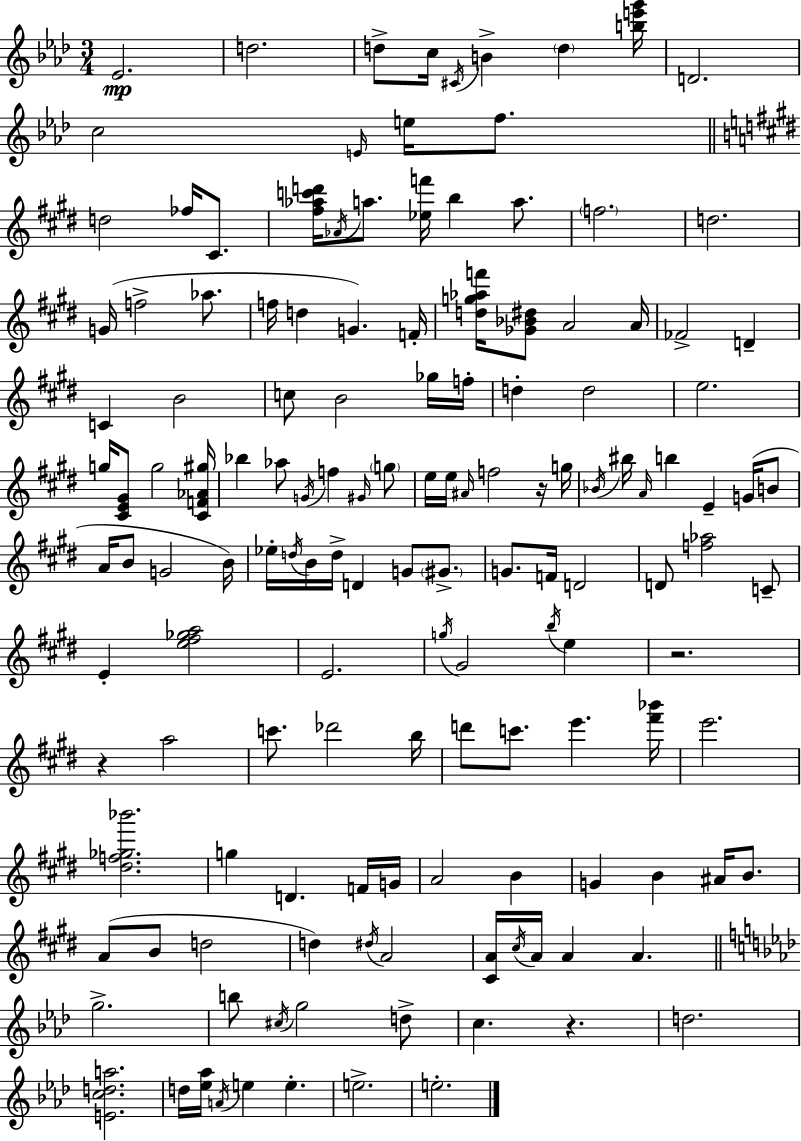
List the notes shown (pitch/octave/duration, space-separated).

Eb4/h. D5/h. D5/e C5/s {C#4/s} B4/q D5/q [B5,E6,G6]/s D4/h. C5/h {E4/s} E5/s F5/e. D5/h Fb5/s C#4/e. [F#5,Ab5,C6,D6]/s {Ab4/s} A5/e. [Eb5,F6]/s B5/q A5/e. F5/h. D5/h. G4/s F5/h Ab5/e. F5/s D5/q G4/q. F4/s [D5,G5,Ab5,F6]/s [Gb4,Bb4,D#5]/e A4/h A4/s Fb4/h D4/q C4/q B4/h C5/e B4/h Gb5/s F5/s D5/q D5/h E5/h. G5/s [C#4,E4,G#4]/e G5/h [C#4,F4,Ab4,G#5]/s Bb5/q Ab5/e {G4/s} F5/q {G#4/s} G5/e E5/s E5/s {A#4/s} F5/h R/s G5/s {Bb4/s} B#5/s {A4/s} B5/q E4/q G4/s B4/e A4/s B4/e G4/h B4/s Eb5/s {D5/s} B4/s D5/s D4/q G4/e G#4/e. G4/e. F4/s D4/h D4/e [F5,Ab5]/h C4/e E4/q [E5,F#5,Gb5,A5]/h E4/h. {G5/s} G#4/h {B5/s} E5/q R/h. R/q A5/h C6/e. Db6/h B5/s D6/e C6/e. E6/q. [F#6,Bb6]/s E6/h. [D#5,F5,Gb5,Bb6]/h. G5/q D4/q. F4/s G4/s A4/h B4/q G4/q B4/q A#4/s B4/e. A4/e B4/e D5/h D5/q {D#5/s} A4/h [C#4,A4]/s {C#5/s} A4/s A4/q A4/q. G5/h. B5/e {C#5/s} G5/h D5/e C5/q. R/q. D5/h. [E4,C5,D5,A5]/h. D5/s [Eb5,Ab5]/s {A4/s} E5/q E5/q. E5/h. E5/h.